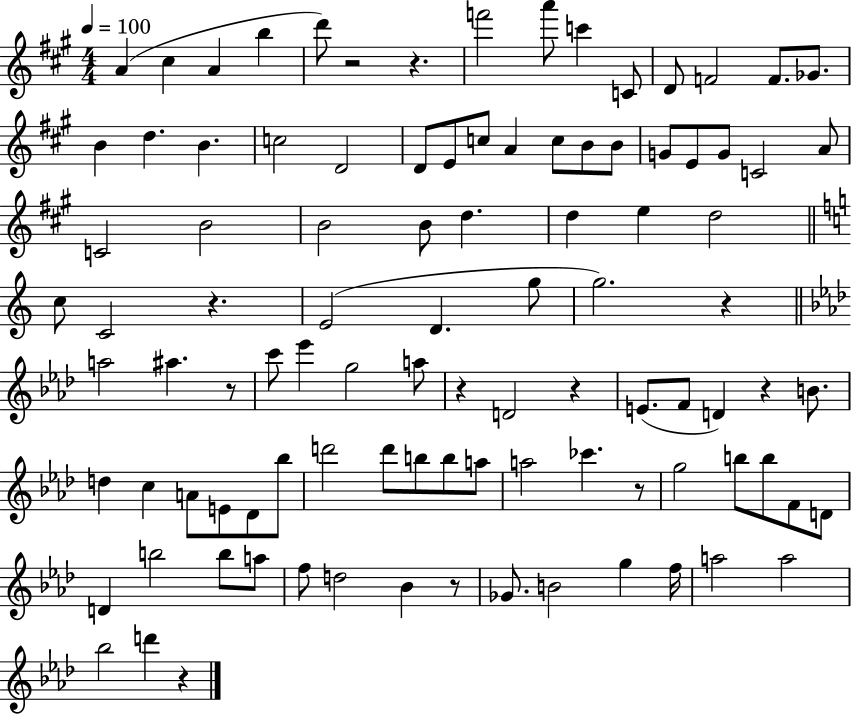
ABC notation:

X:1
T:
M:4/4
L:1/8
Q:1/4=100
K:A
(A2 c2 A2 b2 | d') z4 z3 | =f'4 a' =c'2 =C | D =F4 =F3/2 _G3/2 |
B2 d3 B3 | =c4 D4 | D E =c A2 =c B B | =G E =G =C4 A |
=C4 B4 | B4 B d3 | d2 e2 d4 ||
K:C
c C4 z3 | (E4 D3 g | g6) z2 ||
K:Fm
=a4 ^a3 z | c' e'2 g4 =a | z2 =D4 z2 | (=E3/2 F =D2) z2 =B3/2 |
=d2 c2 =A =E _D b | =d'4 =d' =b =b =a | =a4 _c'3 z | g4 =b =b F =D |
=D2 =b4 =b =a | f =d4 B2 z | _G3/2 =B4 =g2 f/2 | =a4 =a4 |
b4 =d'2 z2 |]